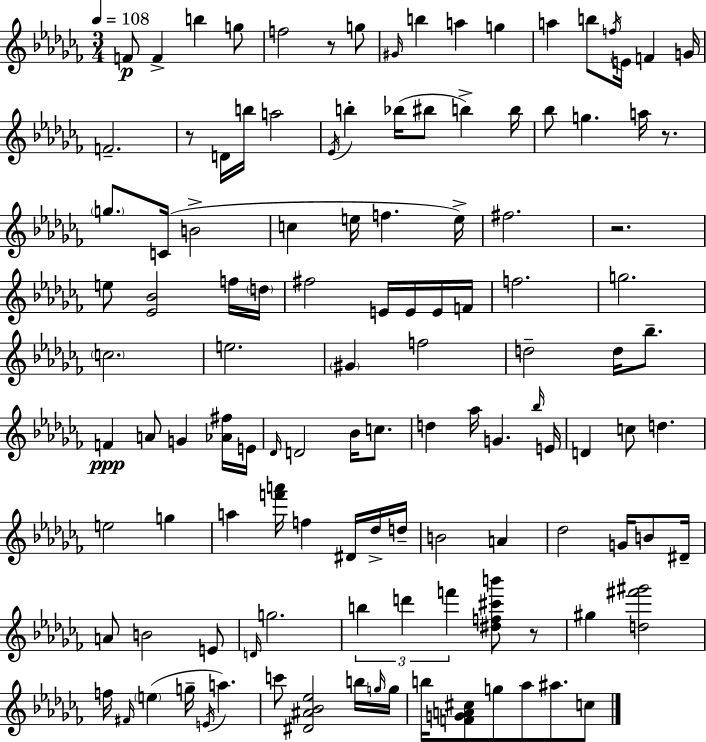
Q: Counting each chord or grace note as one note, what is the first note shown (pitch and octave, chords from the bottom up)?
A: F4